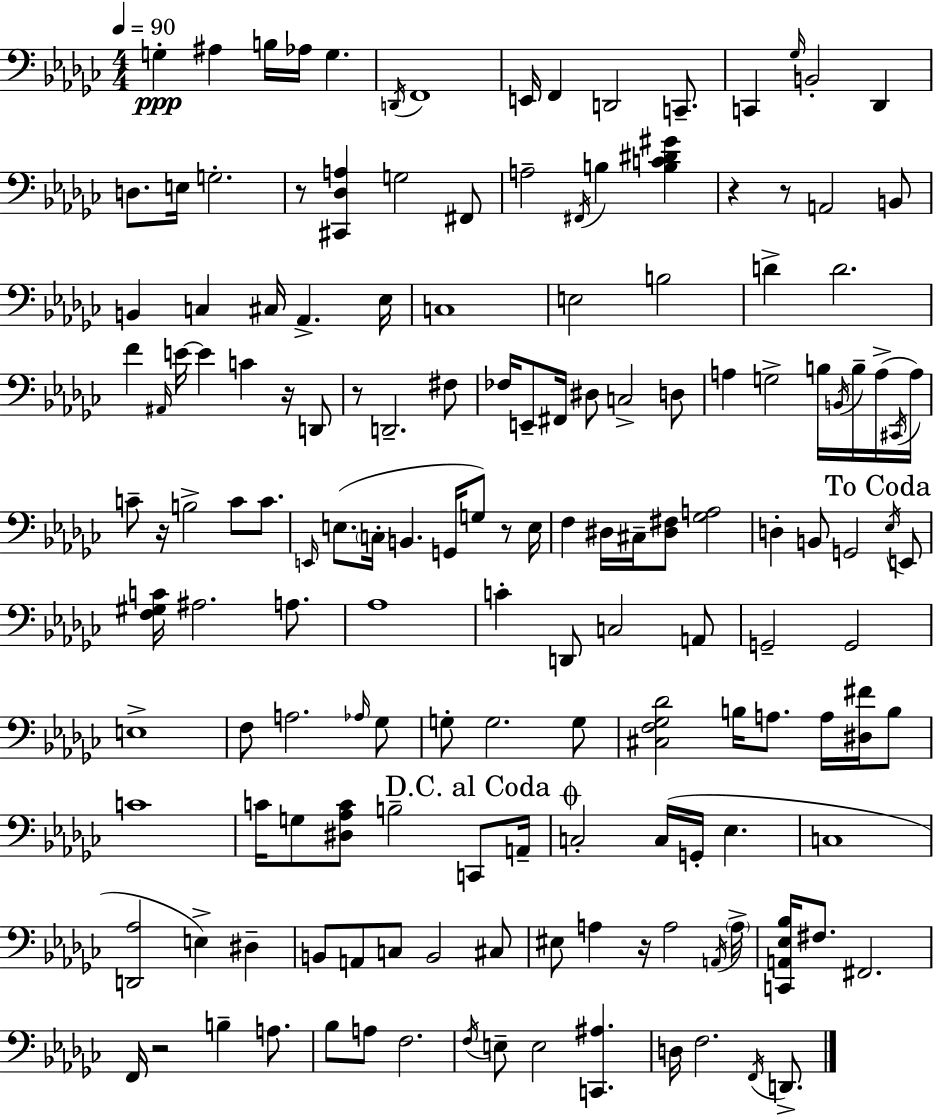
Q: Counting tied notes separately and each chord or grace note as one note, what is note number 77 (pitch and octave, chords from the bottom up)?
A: B2